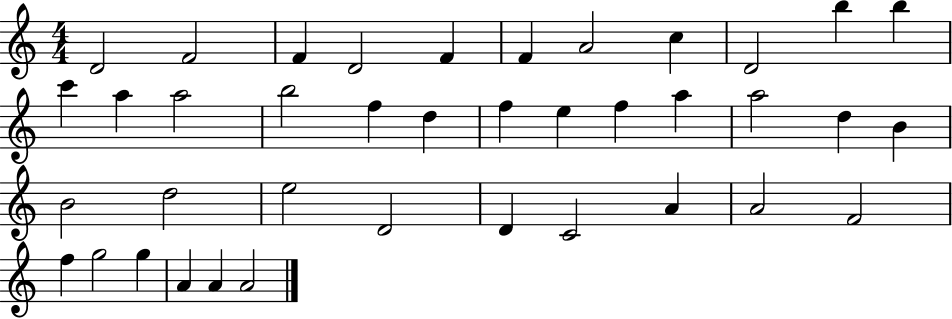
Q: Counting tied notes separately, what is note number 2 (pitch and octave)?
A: F4